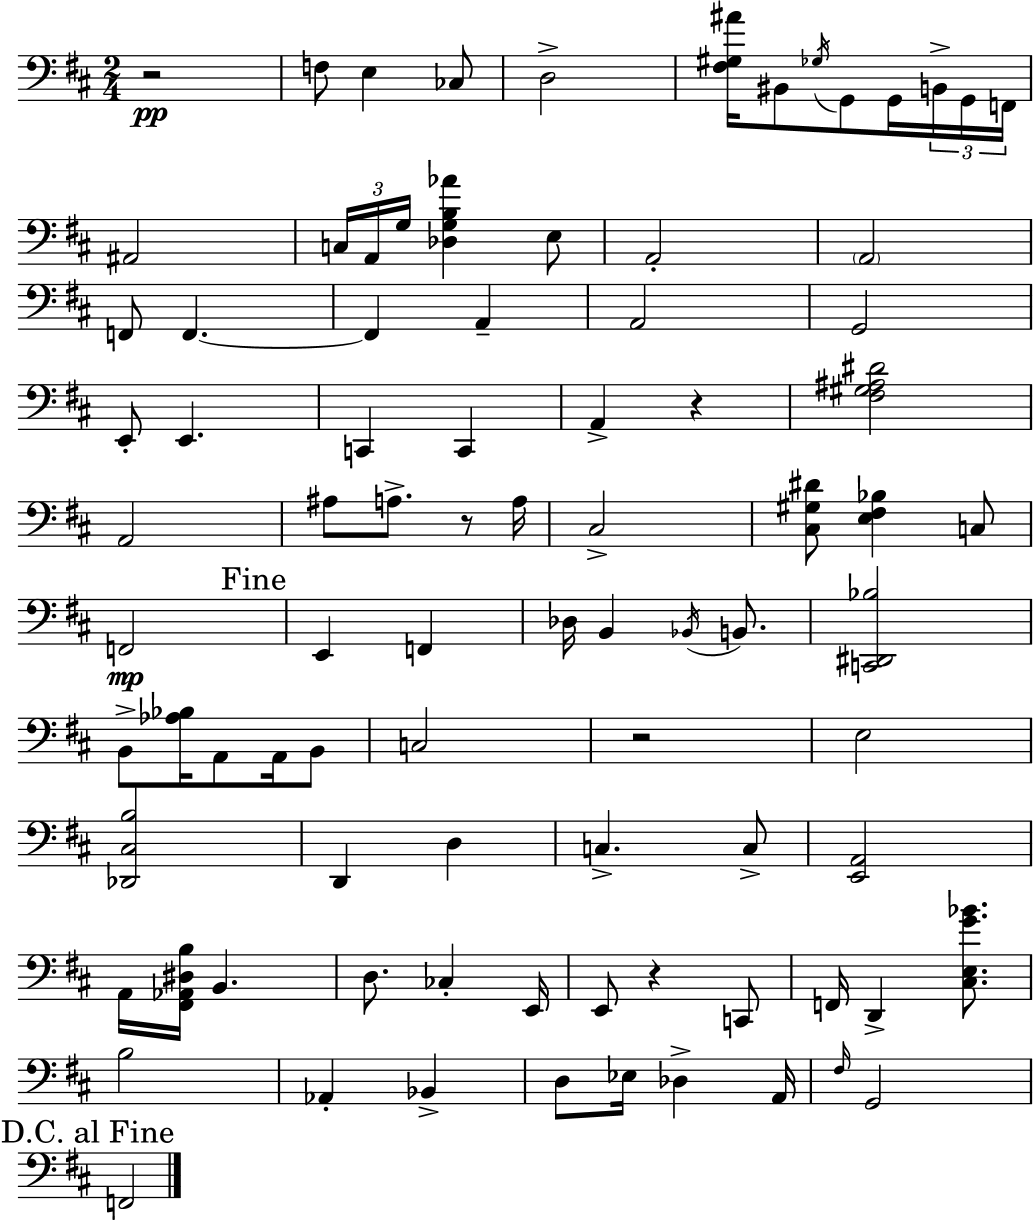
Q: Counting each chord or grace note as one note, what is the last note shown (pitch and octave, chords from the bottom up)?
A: F2